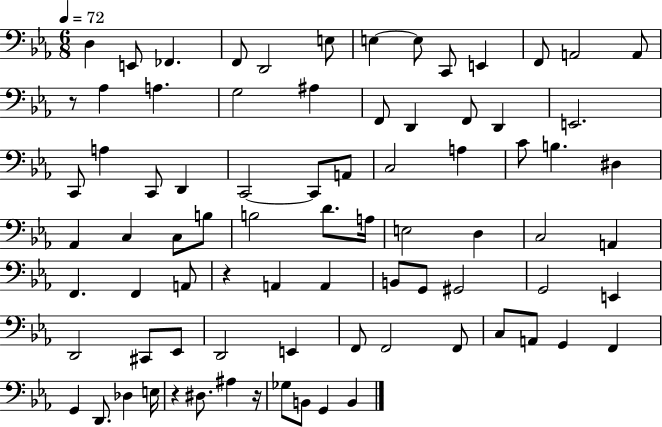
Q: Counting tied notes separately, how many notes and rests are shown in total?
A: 81